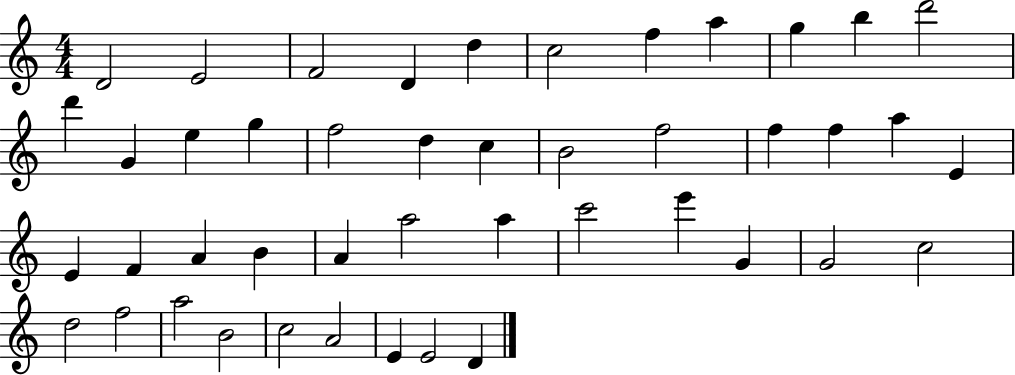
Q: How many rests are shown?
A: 0